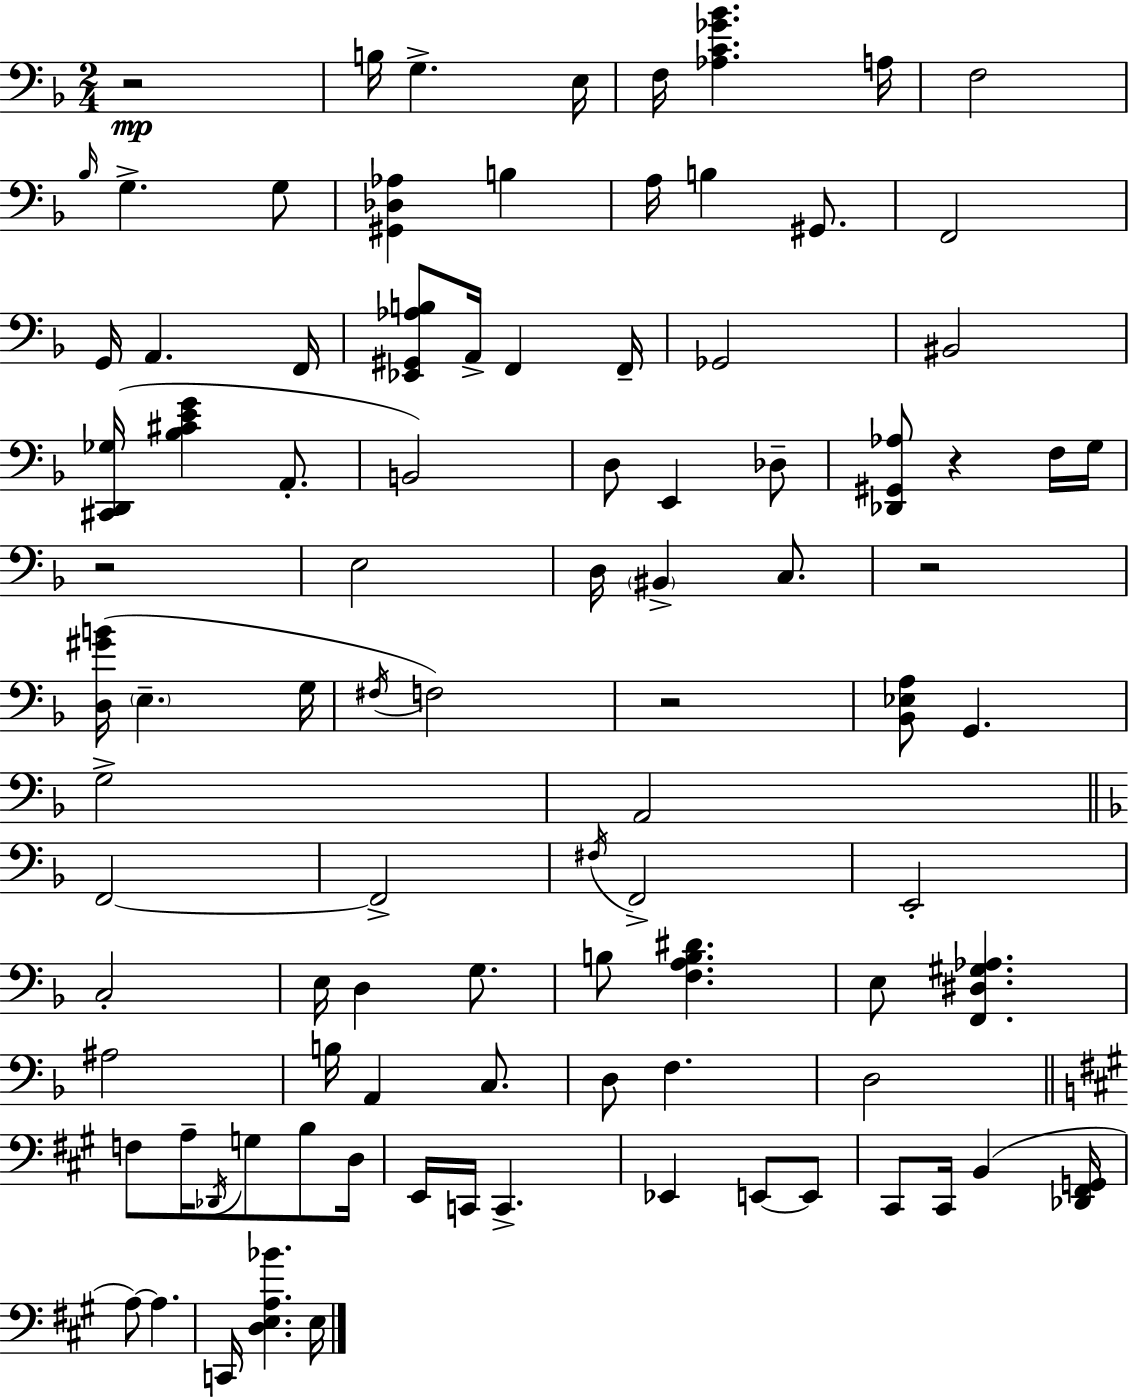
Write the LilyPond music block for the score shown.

{
  \clef bass
  \numericTimeSignature
  \time 2/4
  \key f \major
  r2\mp | b16 g4.-> e16 | f16 <aes c' ges' bes'>4. a16 | f2 | \break \grace { bes16 } g4.-> g8 | <gis, des aes>4 b4 | a16 b4 gis,8. | f,2 | \break g,16 a,4. f,16 | <ees, gis, aes b>8 a,16-> f,4 f,16-- | ges,2 | bis,2 | \break <cis, d, ges>16( <bes cis' e' g'>4 a,8.-. | b,2) | d8 e,4 des8-- | <des, gis, aes>8 r4 f16 g16 | \break r2 | e2 | d16 \parenthesize bis,4-> c8. | r2 | \break <d gis' b'>16( \parenthesize e4.-- g16 | \acciaccatura { fis16 } f2) | r2 | <bes, ees a>8 g,4. | \break g2-> | a,2 | \bar "||" \break \key f \major f,2~ | f,2-> | \acciaccatura { fis16 } f,2-> | e,2-. | \break c2-. | e16 d4 g8. | b8 <f a b dis'>4. | e8 <f, dis gis aes>4. | \break ais2 | b16 a,4 c8. | d8 f4. | d2 | \break \bar "||" \break \key a \major f8 a16-- \acciaccatura { des,16 } g8 b8 d16 | e,16 c,16 c,4.-> | ees,4 e,8~ e,8 | cis,8 cis,16 b,4( <des, fis, g,>16 | \break a8~) a4. | c,16 <d e a bes'>4. e16 | \bar "|."
}